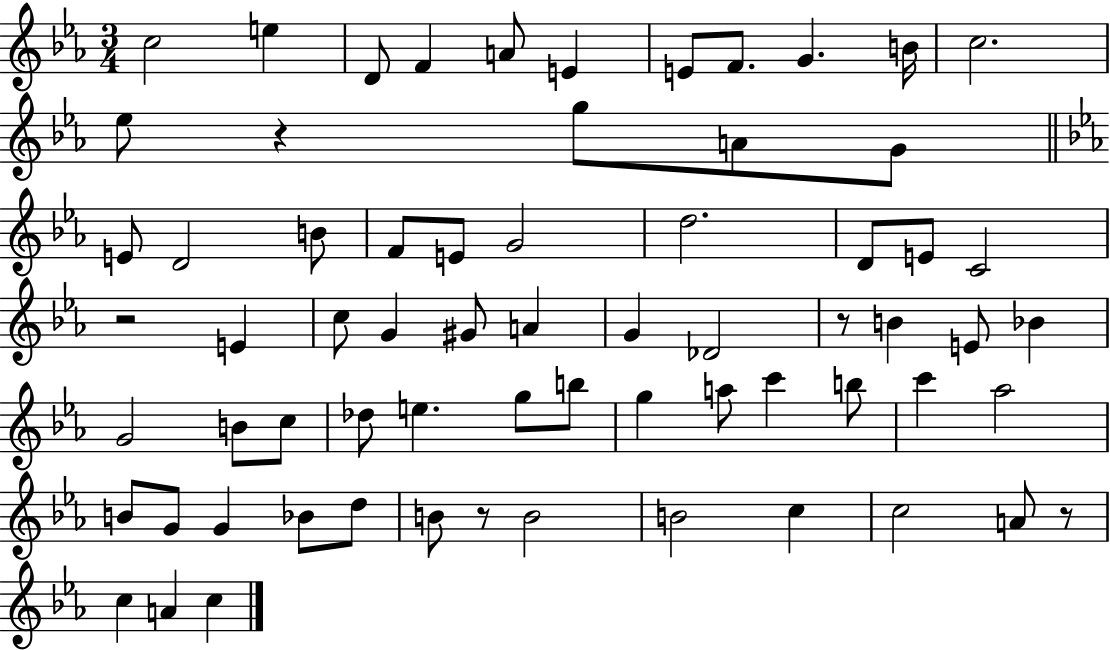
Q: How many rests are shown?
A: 5